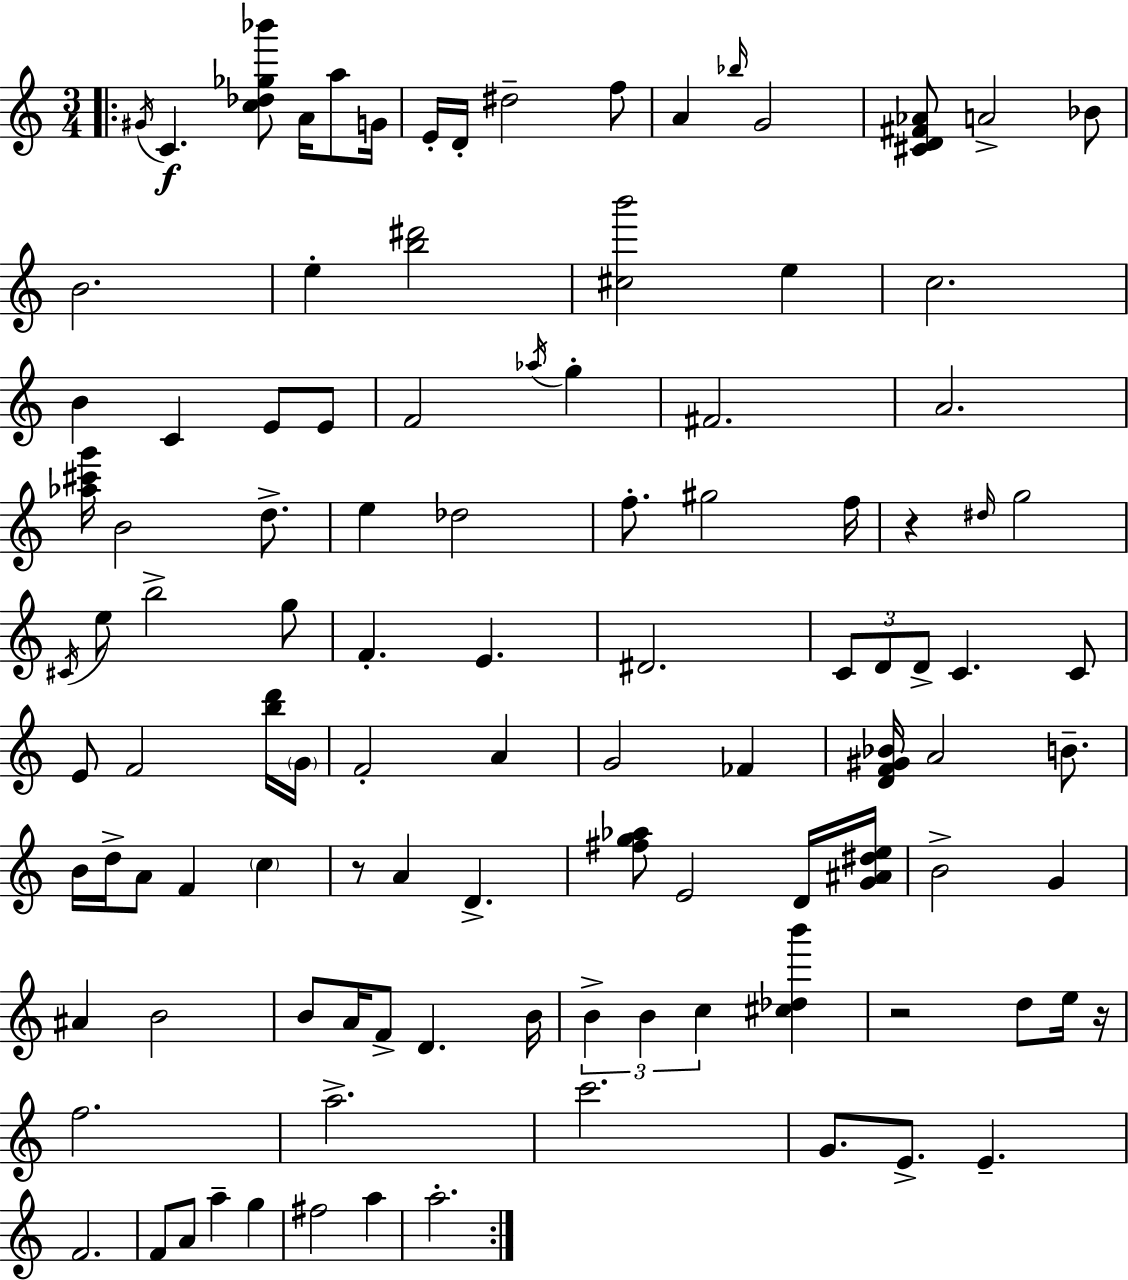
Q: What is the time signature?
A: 3/4